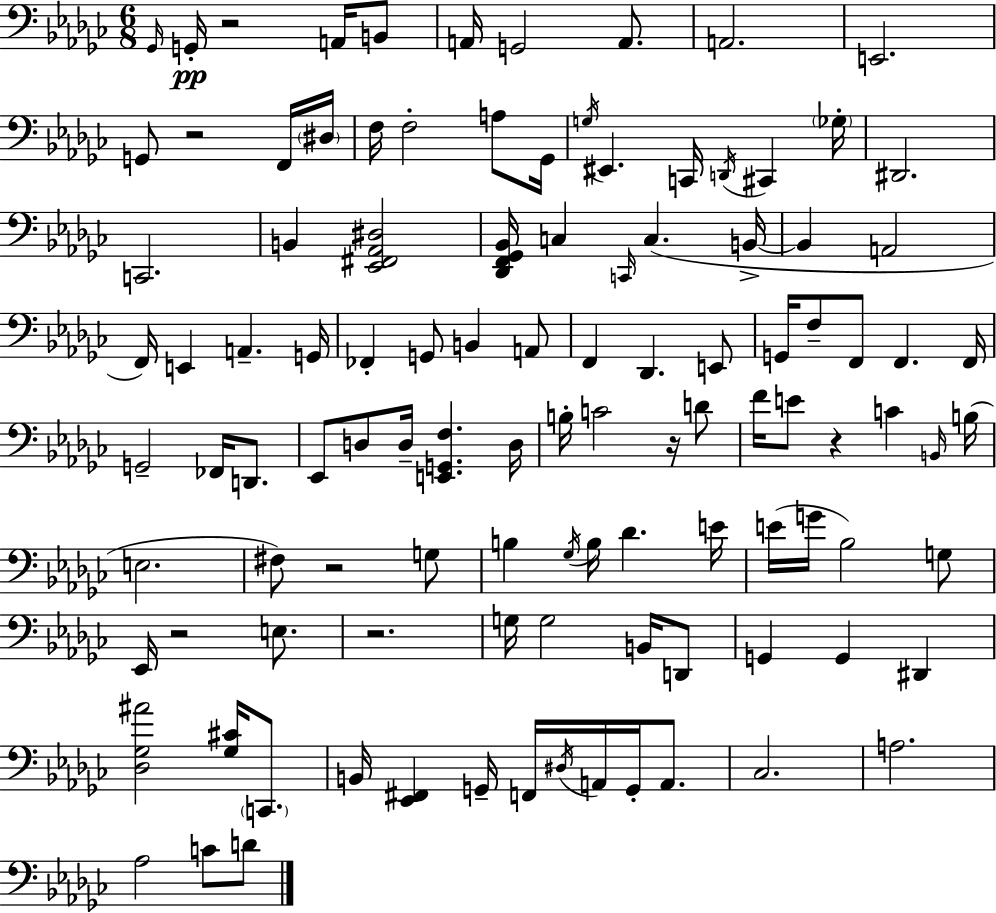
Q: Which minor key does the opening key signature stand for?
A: Eb minor